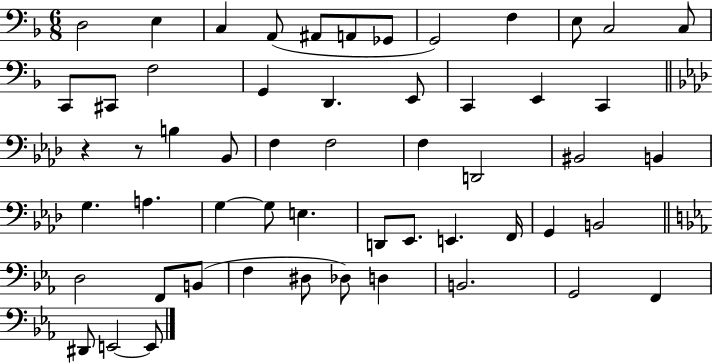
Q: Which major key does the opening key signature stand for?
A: F major